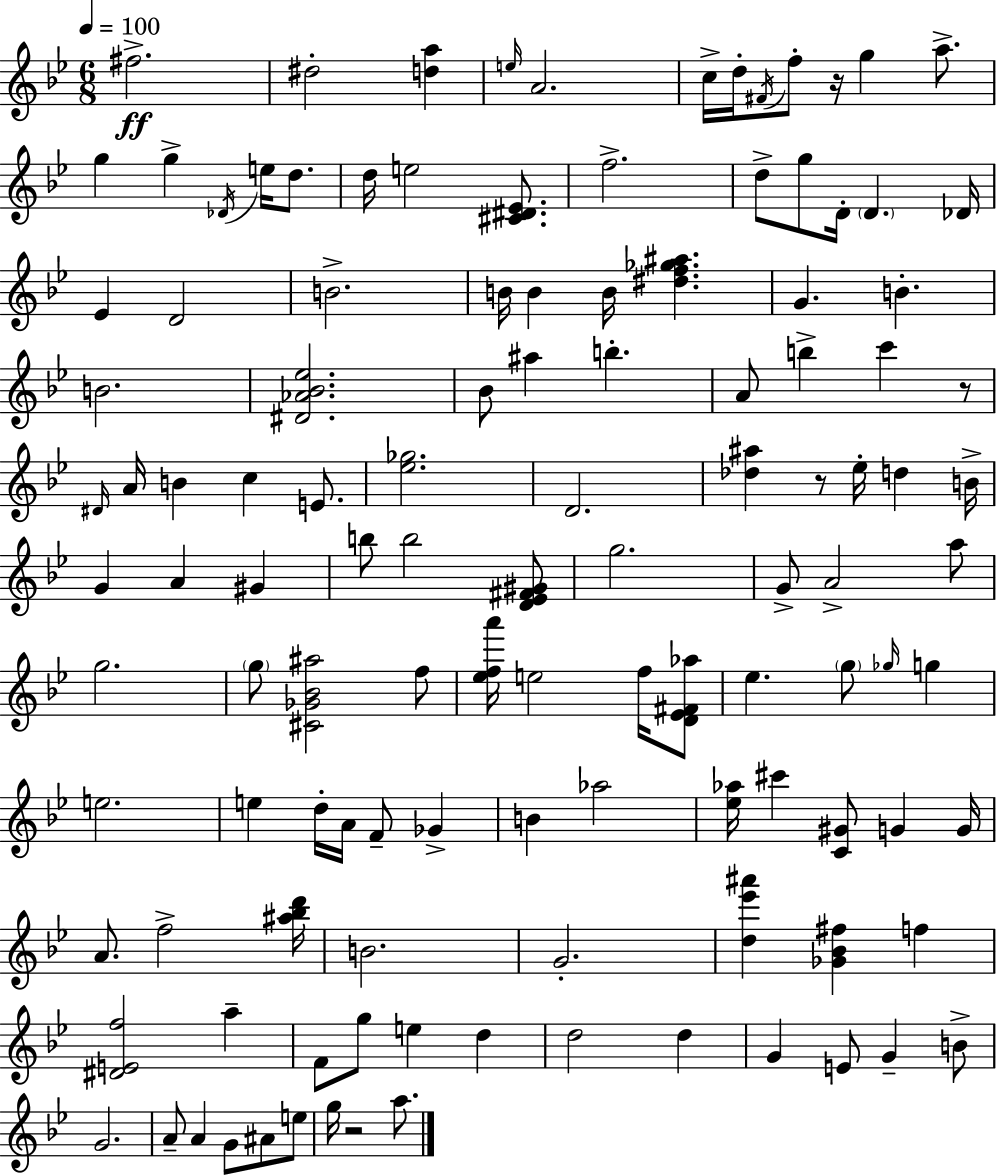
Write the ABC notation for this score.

X:1
T:
M:6/8
L:1/8
Q:1/4=100
K:Gm
!ff!!accent!^f6 | .^d4 [=da]2 | {=e/2} A6 | !accent!c/2 .d/2 {/^F/2} .=f z/2 g2 !accent!a3/2 |
g2 !accent!g2 {/_D/2} =e/2 =d3/2 | d/2 =e4 [^C^D_E]3/2 | !accent!f6 | !accent!d g .D/2 D3 _D/2 |
E2 D4 | !accent!=B6 | =B/2 =B2 =B/2 [^df_g^a]3 | G3 .=B3 |
=B6 | [^D_ABe]6 | B ^a2 .=b3 | A !accent!=b2 c'2 z |
{^D/2} A/2 =B2 c2 =E3/2 | [e_g]6 | D6 | [_d^a]2 z .e/2 =d2 !accent!=B/2 |
G2 A2 ^G2 | =b =b4 [DE^F^G] | g6 | !accent!G !accent!A4 a |
g6 | g [^C_GB^a]4 f | [efa']/2 =e4 f/2 [D_E^F_a] | e3 g {_g/2} =g2 |
=e6 | =e2 .d/2 A/2 !tenuto!F !accent!_G2 | =B2 _a4 | [e_a]/2 ^c'2 [=C^G] =G2 =G/2 |
A3/2 !accent!f4 [^abd']/2 | =B6 | .G6 | [de'^a']2 [_GB^f]2 =f2 |
[^D=Ef]4 !tenuto!a2 | F g =e2 d2 | d4 d2 | G2 =E !tenuto!G2 !accent!=B |
G6 | !tenuto!A A2 G ^A =e | g/2 z4 a3/2 |]